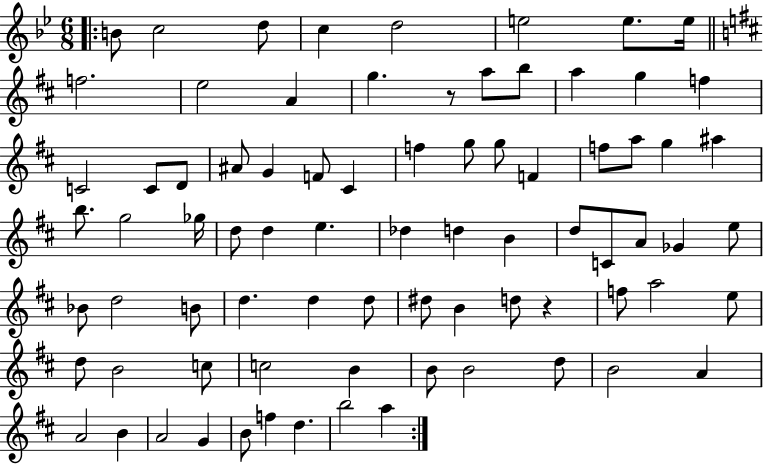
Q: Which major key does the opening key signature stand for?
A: Bb major